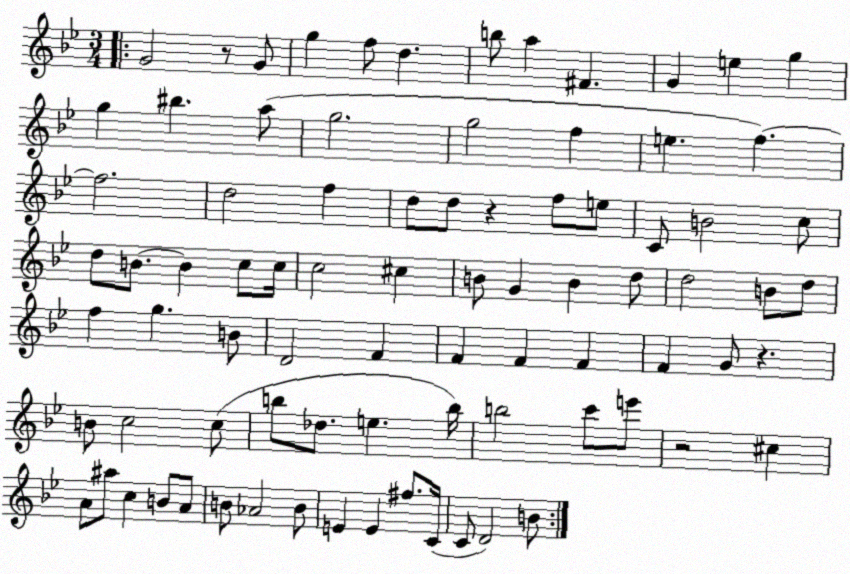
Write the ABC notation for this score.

X:1
T:
M:3/4
L:1/8
K:Bb
|: G4 z G | g2 f d3 | =b a2 ^F3 | G2 =e2 g2 |
g2 ^b3 (a | g6 | g4 f2 | =e3 f3-) |
f6 | d4 f2 | d d z2 f =e | C =B4 c |
d =B3/2- =B2 c c/2 | c4 ^c2 | =B G2 =B2 d | d4 =B d |
f2 g3 =B | D4 F2 | F2 F2 F2 | F2 G z3 |
=B c4 (c | =b _d3/2 =e3 =b/2) | =b4 c' =e' | z4 ^c2 |
A ^a c2 =B =A | =B _A4 =B | =E2 =E2 ^f3/2 (C/2 | C D4) =B :|